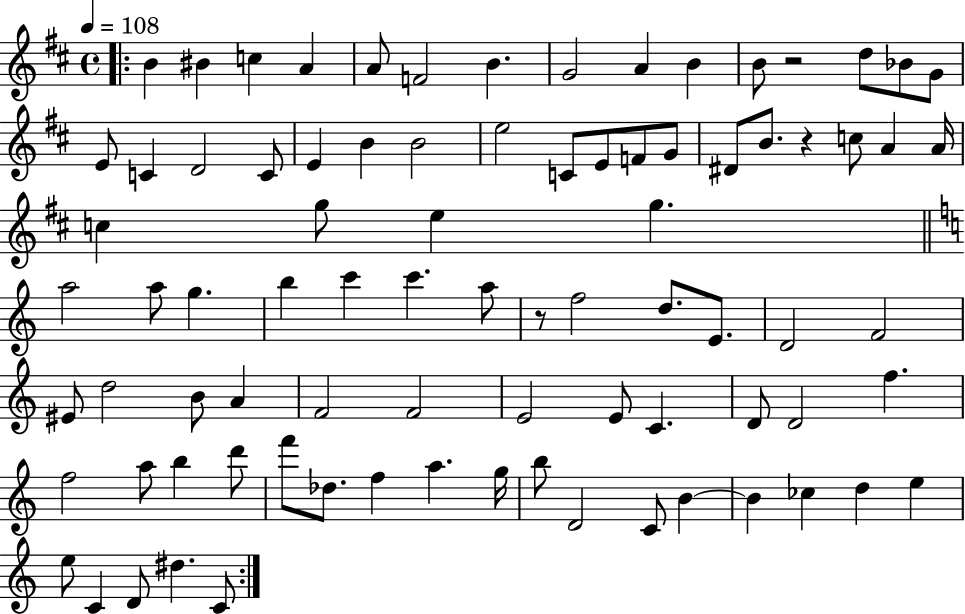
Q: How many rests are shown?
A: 3